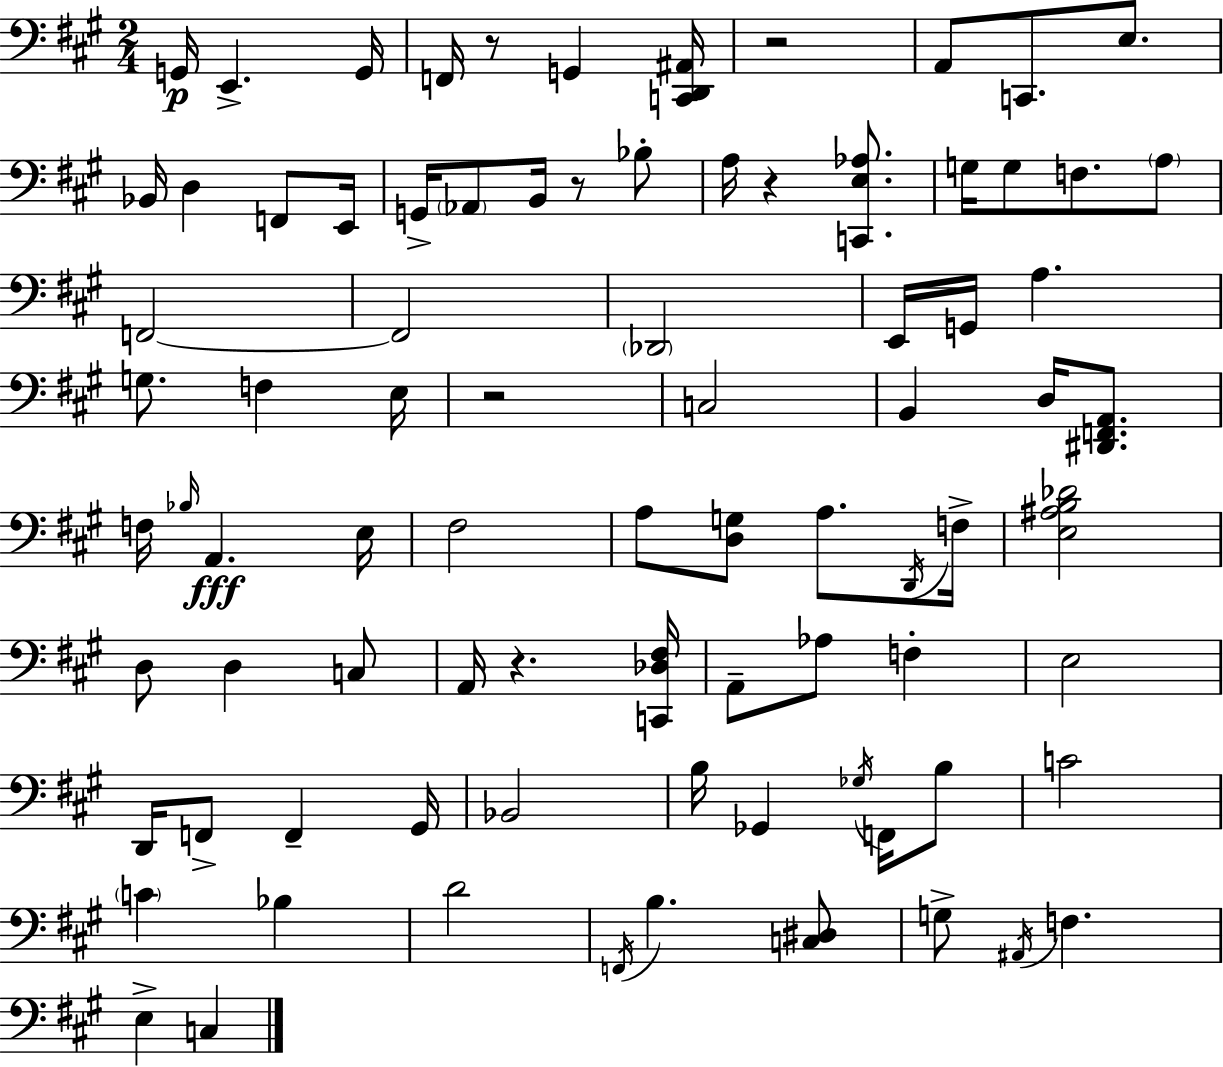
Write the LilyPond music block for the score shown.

{
  \clef bass
  \numericTimeSignature
  \time 2/4
  \key a \major
  g,16\p e,4.-> g,16 | f,16 r8 g,4 <c, d, ais,>16 | r2 | a,8 c,8. e8. | \break bes,16 d4 f,8 e,16 | g,16-> \parenthesize aes,8 b,16 r8 bes8-. | a16 r4 <c, e aes>8. | g16 g8 f8. \parenthesize a8 | \break f,2~ | f,2 | \parenthesize des,2 | e,16 g,16 a4. | \break g8. f4 e16 | r2 | c2 | b,4 d16 <dis, f, a,>8. | \break f16 \grace { bes16 }\fff a,4. e16 | fis2 | a8 <d g>8 a8. \acciaccatura { d,16 } f16-> | <e ais b des'>2 | \break d8 d4 c8 | a,16 r4. <c, des fis>16 | a,8-- aes8 f4-. | e2 | \break d,16 f,8-> f,4-- gis,16 | bes,2 | b16 ges,4 \acciaccatura { ges16 } f,16 b8 | c'2 | \break \parenthesize c'4 bes4 | d'2 | \acciaccatura { f,16 } b4. <c dis>8 | g8-> \acciaccatura { ais,16 } f4. | \break e4-> c4 | \bar "|."
}